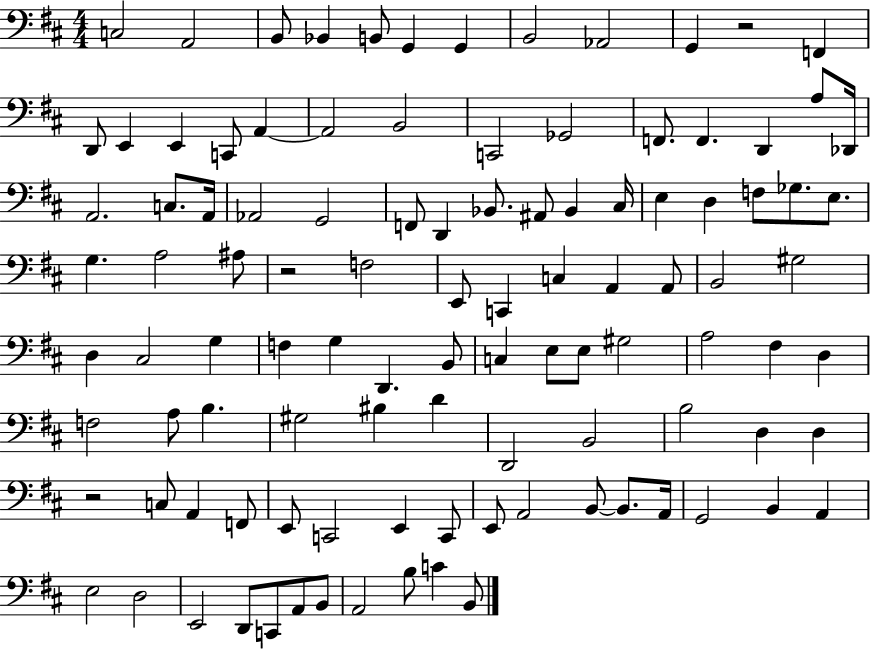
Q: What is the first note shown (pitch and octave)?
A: C3